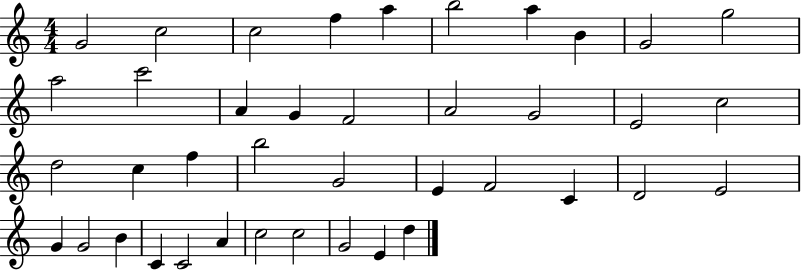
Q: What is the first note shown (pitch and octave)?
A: G4